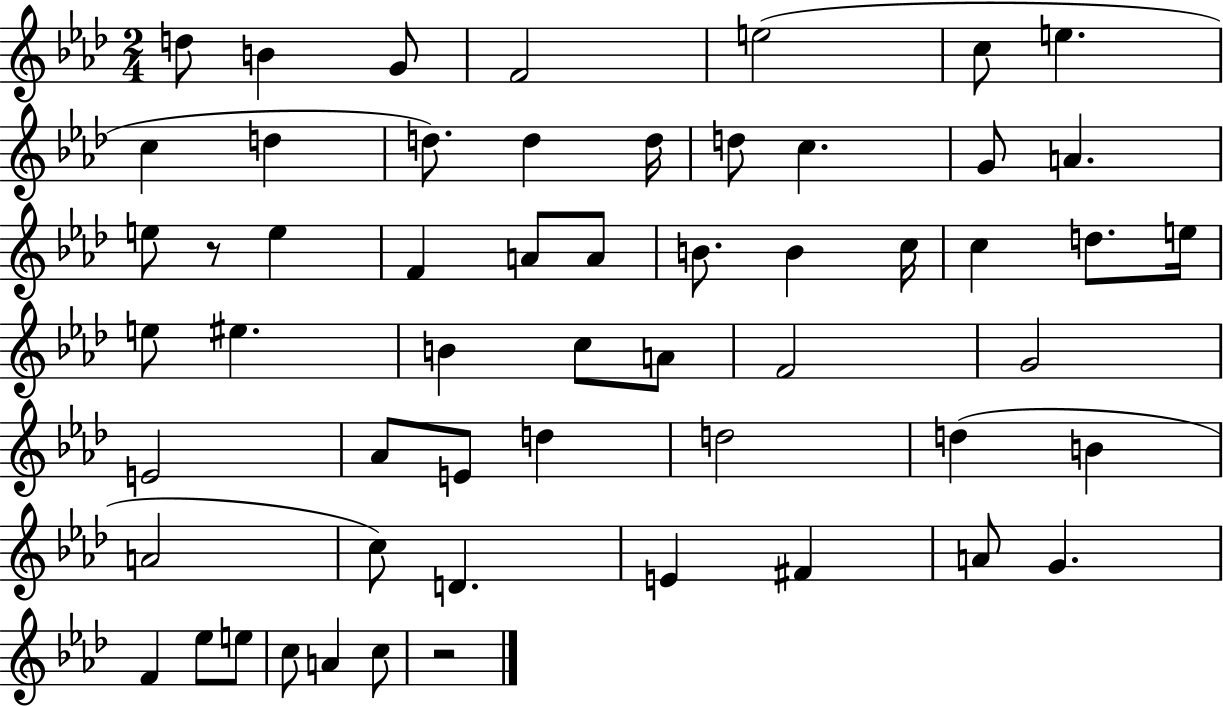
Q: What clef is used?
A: treble